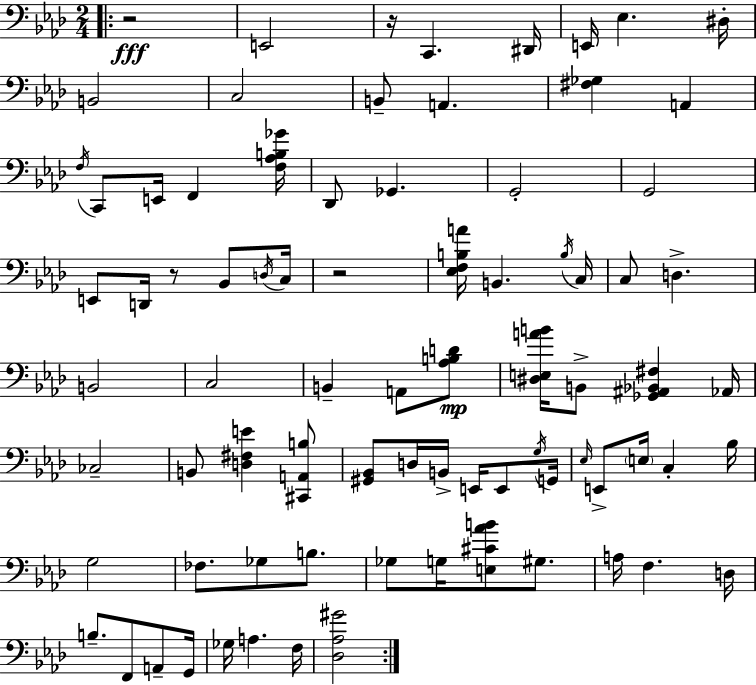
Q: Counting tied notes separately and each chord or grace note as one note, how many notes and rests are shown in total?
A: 80